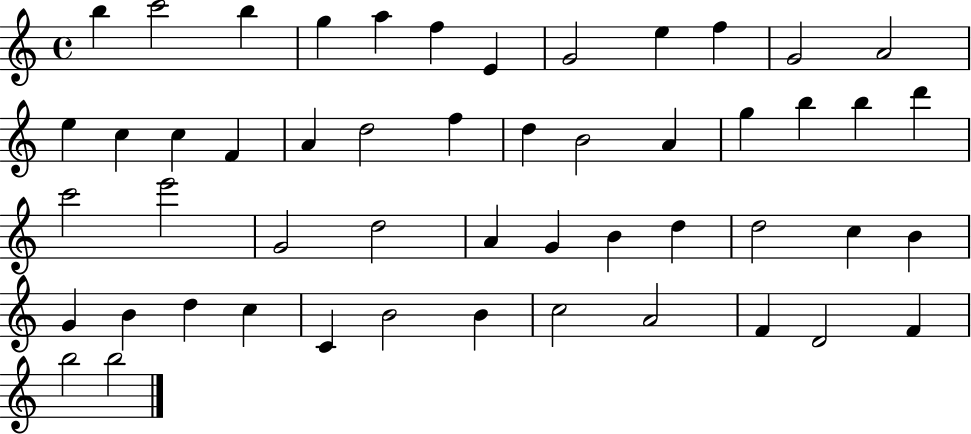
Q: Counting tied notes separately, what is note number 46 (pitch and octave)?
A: A4